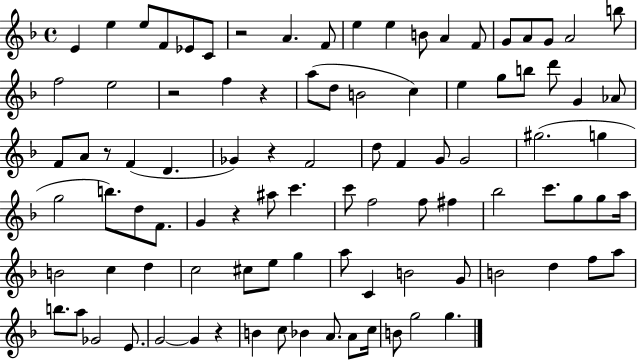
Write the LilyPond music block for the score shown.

{
  \clef treble
  \time 4/4
  \defaultTimeSignature
  \key f \major
  e'4 e''4 e''8 f'8 ees'8 c'8 | r2 a'4. f'8 | e''4 e''4 b'8 a'4 f'8 | g'8 a'8 g'8 a'2 b''8 | \break f''2 e''2 | r2 f''4 r4 | a''8( d''8 b'2 c''4) | e''4 g''8 b''8 d'''8 g'4 aes'8 | \break f'8 a'8 r8 f'4( d'4. | ges'4) r4 f'2 | d''8 f'4 g'8 g'2 | gis''2.( g''4 | \break g''2 b''8.) d''8 f'8. | g'4 r4 ais''8 c'''4. | c'''8 f''2 f''8 fis''4 | bes''2 c'''8. g''8 g''8 a''16 | \break b'2 c''4 d''4 | c''2 cis''8 e''8 g''4 | a''8 c'4 b'2 g'8 | b'2 d''4 f''8 a''8 | \break b''8. a''8 ges'2 e'8. | g'2~ g'4 r4 | b'4 c''8 bes'4 a'8. a'8 c''16 | b'8 g''2 g''4. | \break \bar "|."
}